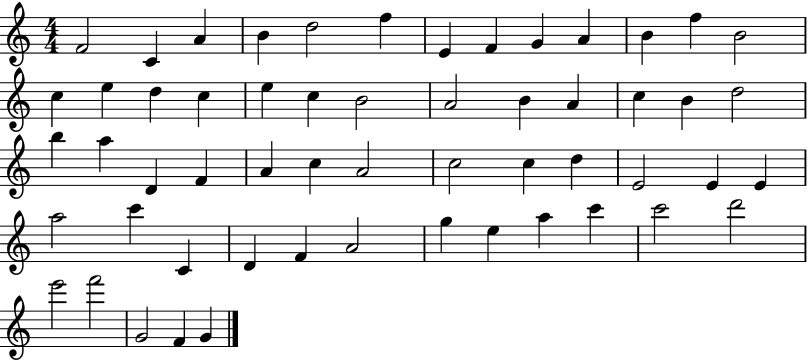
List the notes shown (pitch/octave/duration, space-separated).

F4/h C4/q A4/q B4/q D5/h F5/q E4/q F4/q G4/q A4/q B4/q F5/q B4/h C5/q E5/q D5/q C5/q E5/q C5/q B4/h A4/h B4/q A4/q C5/q B4/q D5/h B5/q A5/q D4/q F4/q A4/q C5/q A4/h C5/h C5/q D5/q E4/h E4/q E4/q A5/h C6/q C4/q D4/q F4/q A4/h G5/q E5/q A5/q C6/q C6/h D6/h E6/h F6/h G4/h F4/q G4/q